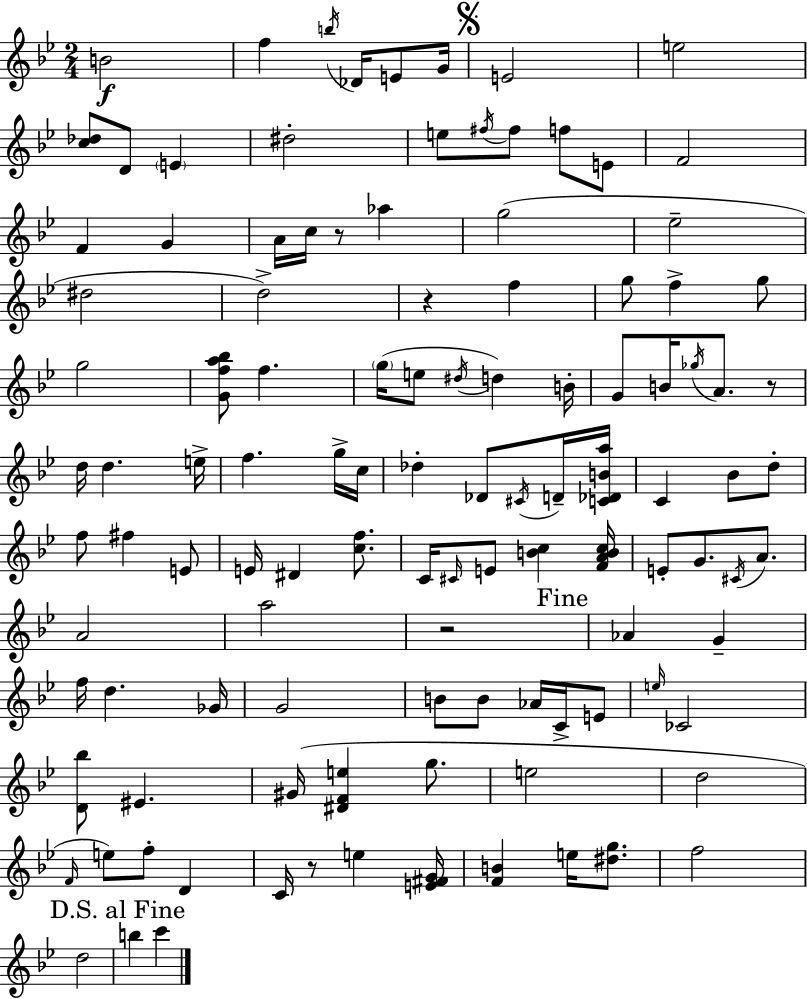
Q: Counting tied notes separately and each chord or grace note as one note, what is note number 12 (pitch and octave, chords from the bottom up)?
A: D#5